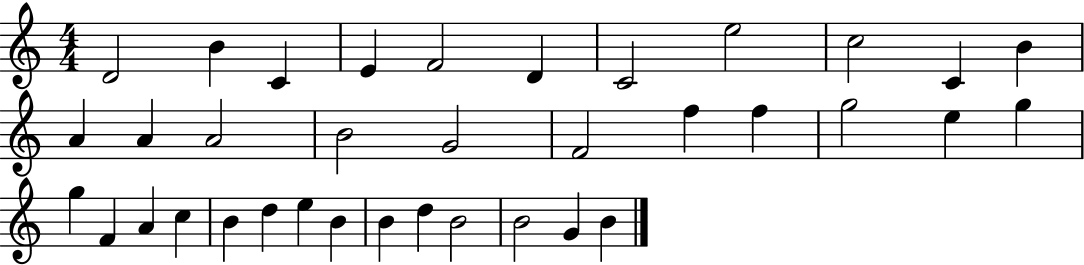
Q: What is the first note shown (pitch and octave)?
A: D4